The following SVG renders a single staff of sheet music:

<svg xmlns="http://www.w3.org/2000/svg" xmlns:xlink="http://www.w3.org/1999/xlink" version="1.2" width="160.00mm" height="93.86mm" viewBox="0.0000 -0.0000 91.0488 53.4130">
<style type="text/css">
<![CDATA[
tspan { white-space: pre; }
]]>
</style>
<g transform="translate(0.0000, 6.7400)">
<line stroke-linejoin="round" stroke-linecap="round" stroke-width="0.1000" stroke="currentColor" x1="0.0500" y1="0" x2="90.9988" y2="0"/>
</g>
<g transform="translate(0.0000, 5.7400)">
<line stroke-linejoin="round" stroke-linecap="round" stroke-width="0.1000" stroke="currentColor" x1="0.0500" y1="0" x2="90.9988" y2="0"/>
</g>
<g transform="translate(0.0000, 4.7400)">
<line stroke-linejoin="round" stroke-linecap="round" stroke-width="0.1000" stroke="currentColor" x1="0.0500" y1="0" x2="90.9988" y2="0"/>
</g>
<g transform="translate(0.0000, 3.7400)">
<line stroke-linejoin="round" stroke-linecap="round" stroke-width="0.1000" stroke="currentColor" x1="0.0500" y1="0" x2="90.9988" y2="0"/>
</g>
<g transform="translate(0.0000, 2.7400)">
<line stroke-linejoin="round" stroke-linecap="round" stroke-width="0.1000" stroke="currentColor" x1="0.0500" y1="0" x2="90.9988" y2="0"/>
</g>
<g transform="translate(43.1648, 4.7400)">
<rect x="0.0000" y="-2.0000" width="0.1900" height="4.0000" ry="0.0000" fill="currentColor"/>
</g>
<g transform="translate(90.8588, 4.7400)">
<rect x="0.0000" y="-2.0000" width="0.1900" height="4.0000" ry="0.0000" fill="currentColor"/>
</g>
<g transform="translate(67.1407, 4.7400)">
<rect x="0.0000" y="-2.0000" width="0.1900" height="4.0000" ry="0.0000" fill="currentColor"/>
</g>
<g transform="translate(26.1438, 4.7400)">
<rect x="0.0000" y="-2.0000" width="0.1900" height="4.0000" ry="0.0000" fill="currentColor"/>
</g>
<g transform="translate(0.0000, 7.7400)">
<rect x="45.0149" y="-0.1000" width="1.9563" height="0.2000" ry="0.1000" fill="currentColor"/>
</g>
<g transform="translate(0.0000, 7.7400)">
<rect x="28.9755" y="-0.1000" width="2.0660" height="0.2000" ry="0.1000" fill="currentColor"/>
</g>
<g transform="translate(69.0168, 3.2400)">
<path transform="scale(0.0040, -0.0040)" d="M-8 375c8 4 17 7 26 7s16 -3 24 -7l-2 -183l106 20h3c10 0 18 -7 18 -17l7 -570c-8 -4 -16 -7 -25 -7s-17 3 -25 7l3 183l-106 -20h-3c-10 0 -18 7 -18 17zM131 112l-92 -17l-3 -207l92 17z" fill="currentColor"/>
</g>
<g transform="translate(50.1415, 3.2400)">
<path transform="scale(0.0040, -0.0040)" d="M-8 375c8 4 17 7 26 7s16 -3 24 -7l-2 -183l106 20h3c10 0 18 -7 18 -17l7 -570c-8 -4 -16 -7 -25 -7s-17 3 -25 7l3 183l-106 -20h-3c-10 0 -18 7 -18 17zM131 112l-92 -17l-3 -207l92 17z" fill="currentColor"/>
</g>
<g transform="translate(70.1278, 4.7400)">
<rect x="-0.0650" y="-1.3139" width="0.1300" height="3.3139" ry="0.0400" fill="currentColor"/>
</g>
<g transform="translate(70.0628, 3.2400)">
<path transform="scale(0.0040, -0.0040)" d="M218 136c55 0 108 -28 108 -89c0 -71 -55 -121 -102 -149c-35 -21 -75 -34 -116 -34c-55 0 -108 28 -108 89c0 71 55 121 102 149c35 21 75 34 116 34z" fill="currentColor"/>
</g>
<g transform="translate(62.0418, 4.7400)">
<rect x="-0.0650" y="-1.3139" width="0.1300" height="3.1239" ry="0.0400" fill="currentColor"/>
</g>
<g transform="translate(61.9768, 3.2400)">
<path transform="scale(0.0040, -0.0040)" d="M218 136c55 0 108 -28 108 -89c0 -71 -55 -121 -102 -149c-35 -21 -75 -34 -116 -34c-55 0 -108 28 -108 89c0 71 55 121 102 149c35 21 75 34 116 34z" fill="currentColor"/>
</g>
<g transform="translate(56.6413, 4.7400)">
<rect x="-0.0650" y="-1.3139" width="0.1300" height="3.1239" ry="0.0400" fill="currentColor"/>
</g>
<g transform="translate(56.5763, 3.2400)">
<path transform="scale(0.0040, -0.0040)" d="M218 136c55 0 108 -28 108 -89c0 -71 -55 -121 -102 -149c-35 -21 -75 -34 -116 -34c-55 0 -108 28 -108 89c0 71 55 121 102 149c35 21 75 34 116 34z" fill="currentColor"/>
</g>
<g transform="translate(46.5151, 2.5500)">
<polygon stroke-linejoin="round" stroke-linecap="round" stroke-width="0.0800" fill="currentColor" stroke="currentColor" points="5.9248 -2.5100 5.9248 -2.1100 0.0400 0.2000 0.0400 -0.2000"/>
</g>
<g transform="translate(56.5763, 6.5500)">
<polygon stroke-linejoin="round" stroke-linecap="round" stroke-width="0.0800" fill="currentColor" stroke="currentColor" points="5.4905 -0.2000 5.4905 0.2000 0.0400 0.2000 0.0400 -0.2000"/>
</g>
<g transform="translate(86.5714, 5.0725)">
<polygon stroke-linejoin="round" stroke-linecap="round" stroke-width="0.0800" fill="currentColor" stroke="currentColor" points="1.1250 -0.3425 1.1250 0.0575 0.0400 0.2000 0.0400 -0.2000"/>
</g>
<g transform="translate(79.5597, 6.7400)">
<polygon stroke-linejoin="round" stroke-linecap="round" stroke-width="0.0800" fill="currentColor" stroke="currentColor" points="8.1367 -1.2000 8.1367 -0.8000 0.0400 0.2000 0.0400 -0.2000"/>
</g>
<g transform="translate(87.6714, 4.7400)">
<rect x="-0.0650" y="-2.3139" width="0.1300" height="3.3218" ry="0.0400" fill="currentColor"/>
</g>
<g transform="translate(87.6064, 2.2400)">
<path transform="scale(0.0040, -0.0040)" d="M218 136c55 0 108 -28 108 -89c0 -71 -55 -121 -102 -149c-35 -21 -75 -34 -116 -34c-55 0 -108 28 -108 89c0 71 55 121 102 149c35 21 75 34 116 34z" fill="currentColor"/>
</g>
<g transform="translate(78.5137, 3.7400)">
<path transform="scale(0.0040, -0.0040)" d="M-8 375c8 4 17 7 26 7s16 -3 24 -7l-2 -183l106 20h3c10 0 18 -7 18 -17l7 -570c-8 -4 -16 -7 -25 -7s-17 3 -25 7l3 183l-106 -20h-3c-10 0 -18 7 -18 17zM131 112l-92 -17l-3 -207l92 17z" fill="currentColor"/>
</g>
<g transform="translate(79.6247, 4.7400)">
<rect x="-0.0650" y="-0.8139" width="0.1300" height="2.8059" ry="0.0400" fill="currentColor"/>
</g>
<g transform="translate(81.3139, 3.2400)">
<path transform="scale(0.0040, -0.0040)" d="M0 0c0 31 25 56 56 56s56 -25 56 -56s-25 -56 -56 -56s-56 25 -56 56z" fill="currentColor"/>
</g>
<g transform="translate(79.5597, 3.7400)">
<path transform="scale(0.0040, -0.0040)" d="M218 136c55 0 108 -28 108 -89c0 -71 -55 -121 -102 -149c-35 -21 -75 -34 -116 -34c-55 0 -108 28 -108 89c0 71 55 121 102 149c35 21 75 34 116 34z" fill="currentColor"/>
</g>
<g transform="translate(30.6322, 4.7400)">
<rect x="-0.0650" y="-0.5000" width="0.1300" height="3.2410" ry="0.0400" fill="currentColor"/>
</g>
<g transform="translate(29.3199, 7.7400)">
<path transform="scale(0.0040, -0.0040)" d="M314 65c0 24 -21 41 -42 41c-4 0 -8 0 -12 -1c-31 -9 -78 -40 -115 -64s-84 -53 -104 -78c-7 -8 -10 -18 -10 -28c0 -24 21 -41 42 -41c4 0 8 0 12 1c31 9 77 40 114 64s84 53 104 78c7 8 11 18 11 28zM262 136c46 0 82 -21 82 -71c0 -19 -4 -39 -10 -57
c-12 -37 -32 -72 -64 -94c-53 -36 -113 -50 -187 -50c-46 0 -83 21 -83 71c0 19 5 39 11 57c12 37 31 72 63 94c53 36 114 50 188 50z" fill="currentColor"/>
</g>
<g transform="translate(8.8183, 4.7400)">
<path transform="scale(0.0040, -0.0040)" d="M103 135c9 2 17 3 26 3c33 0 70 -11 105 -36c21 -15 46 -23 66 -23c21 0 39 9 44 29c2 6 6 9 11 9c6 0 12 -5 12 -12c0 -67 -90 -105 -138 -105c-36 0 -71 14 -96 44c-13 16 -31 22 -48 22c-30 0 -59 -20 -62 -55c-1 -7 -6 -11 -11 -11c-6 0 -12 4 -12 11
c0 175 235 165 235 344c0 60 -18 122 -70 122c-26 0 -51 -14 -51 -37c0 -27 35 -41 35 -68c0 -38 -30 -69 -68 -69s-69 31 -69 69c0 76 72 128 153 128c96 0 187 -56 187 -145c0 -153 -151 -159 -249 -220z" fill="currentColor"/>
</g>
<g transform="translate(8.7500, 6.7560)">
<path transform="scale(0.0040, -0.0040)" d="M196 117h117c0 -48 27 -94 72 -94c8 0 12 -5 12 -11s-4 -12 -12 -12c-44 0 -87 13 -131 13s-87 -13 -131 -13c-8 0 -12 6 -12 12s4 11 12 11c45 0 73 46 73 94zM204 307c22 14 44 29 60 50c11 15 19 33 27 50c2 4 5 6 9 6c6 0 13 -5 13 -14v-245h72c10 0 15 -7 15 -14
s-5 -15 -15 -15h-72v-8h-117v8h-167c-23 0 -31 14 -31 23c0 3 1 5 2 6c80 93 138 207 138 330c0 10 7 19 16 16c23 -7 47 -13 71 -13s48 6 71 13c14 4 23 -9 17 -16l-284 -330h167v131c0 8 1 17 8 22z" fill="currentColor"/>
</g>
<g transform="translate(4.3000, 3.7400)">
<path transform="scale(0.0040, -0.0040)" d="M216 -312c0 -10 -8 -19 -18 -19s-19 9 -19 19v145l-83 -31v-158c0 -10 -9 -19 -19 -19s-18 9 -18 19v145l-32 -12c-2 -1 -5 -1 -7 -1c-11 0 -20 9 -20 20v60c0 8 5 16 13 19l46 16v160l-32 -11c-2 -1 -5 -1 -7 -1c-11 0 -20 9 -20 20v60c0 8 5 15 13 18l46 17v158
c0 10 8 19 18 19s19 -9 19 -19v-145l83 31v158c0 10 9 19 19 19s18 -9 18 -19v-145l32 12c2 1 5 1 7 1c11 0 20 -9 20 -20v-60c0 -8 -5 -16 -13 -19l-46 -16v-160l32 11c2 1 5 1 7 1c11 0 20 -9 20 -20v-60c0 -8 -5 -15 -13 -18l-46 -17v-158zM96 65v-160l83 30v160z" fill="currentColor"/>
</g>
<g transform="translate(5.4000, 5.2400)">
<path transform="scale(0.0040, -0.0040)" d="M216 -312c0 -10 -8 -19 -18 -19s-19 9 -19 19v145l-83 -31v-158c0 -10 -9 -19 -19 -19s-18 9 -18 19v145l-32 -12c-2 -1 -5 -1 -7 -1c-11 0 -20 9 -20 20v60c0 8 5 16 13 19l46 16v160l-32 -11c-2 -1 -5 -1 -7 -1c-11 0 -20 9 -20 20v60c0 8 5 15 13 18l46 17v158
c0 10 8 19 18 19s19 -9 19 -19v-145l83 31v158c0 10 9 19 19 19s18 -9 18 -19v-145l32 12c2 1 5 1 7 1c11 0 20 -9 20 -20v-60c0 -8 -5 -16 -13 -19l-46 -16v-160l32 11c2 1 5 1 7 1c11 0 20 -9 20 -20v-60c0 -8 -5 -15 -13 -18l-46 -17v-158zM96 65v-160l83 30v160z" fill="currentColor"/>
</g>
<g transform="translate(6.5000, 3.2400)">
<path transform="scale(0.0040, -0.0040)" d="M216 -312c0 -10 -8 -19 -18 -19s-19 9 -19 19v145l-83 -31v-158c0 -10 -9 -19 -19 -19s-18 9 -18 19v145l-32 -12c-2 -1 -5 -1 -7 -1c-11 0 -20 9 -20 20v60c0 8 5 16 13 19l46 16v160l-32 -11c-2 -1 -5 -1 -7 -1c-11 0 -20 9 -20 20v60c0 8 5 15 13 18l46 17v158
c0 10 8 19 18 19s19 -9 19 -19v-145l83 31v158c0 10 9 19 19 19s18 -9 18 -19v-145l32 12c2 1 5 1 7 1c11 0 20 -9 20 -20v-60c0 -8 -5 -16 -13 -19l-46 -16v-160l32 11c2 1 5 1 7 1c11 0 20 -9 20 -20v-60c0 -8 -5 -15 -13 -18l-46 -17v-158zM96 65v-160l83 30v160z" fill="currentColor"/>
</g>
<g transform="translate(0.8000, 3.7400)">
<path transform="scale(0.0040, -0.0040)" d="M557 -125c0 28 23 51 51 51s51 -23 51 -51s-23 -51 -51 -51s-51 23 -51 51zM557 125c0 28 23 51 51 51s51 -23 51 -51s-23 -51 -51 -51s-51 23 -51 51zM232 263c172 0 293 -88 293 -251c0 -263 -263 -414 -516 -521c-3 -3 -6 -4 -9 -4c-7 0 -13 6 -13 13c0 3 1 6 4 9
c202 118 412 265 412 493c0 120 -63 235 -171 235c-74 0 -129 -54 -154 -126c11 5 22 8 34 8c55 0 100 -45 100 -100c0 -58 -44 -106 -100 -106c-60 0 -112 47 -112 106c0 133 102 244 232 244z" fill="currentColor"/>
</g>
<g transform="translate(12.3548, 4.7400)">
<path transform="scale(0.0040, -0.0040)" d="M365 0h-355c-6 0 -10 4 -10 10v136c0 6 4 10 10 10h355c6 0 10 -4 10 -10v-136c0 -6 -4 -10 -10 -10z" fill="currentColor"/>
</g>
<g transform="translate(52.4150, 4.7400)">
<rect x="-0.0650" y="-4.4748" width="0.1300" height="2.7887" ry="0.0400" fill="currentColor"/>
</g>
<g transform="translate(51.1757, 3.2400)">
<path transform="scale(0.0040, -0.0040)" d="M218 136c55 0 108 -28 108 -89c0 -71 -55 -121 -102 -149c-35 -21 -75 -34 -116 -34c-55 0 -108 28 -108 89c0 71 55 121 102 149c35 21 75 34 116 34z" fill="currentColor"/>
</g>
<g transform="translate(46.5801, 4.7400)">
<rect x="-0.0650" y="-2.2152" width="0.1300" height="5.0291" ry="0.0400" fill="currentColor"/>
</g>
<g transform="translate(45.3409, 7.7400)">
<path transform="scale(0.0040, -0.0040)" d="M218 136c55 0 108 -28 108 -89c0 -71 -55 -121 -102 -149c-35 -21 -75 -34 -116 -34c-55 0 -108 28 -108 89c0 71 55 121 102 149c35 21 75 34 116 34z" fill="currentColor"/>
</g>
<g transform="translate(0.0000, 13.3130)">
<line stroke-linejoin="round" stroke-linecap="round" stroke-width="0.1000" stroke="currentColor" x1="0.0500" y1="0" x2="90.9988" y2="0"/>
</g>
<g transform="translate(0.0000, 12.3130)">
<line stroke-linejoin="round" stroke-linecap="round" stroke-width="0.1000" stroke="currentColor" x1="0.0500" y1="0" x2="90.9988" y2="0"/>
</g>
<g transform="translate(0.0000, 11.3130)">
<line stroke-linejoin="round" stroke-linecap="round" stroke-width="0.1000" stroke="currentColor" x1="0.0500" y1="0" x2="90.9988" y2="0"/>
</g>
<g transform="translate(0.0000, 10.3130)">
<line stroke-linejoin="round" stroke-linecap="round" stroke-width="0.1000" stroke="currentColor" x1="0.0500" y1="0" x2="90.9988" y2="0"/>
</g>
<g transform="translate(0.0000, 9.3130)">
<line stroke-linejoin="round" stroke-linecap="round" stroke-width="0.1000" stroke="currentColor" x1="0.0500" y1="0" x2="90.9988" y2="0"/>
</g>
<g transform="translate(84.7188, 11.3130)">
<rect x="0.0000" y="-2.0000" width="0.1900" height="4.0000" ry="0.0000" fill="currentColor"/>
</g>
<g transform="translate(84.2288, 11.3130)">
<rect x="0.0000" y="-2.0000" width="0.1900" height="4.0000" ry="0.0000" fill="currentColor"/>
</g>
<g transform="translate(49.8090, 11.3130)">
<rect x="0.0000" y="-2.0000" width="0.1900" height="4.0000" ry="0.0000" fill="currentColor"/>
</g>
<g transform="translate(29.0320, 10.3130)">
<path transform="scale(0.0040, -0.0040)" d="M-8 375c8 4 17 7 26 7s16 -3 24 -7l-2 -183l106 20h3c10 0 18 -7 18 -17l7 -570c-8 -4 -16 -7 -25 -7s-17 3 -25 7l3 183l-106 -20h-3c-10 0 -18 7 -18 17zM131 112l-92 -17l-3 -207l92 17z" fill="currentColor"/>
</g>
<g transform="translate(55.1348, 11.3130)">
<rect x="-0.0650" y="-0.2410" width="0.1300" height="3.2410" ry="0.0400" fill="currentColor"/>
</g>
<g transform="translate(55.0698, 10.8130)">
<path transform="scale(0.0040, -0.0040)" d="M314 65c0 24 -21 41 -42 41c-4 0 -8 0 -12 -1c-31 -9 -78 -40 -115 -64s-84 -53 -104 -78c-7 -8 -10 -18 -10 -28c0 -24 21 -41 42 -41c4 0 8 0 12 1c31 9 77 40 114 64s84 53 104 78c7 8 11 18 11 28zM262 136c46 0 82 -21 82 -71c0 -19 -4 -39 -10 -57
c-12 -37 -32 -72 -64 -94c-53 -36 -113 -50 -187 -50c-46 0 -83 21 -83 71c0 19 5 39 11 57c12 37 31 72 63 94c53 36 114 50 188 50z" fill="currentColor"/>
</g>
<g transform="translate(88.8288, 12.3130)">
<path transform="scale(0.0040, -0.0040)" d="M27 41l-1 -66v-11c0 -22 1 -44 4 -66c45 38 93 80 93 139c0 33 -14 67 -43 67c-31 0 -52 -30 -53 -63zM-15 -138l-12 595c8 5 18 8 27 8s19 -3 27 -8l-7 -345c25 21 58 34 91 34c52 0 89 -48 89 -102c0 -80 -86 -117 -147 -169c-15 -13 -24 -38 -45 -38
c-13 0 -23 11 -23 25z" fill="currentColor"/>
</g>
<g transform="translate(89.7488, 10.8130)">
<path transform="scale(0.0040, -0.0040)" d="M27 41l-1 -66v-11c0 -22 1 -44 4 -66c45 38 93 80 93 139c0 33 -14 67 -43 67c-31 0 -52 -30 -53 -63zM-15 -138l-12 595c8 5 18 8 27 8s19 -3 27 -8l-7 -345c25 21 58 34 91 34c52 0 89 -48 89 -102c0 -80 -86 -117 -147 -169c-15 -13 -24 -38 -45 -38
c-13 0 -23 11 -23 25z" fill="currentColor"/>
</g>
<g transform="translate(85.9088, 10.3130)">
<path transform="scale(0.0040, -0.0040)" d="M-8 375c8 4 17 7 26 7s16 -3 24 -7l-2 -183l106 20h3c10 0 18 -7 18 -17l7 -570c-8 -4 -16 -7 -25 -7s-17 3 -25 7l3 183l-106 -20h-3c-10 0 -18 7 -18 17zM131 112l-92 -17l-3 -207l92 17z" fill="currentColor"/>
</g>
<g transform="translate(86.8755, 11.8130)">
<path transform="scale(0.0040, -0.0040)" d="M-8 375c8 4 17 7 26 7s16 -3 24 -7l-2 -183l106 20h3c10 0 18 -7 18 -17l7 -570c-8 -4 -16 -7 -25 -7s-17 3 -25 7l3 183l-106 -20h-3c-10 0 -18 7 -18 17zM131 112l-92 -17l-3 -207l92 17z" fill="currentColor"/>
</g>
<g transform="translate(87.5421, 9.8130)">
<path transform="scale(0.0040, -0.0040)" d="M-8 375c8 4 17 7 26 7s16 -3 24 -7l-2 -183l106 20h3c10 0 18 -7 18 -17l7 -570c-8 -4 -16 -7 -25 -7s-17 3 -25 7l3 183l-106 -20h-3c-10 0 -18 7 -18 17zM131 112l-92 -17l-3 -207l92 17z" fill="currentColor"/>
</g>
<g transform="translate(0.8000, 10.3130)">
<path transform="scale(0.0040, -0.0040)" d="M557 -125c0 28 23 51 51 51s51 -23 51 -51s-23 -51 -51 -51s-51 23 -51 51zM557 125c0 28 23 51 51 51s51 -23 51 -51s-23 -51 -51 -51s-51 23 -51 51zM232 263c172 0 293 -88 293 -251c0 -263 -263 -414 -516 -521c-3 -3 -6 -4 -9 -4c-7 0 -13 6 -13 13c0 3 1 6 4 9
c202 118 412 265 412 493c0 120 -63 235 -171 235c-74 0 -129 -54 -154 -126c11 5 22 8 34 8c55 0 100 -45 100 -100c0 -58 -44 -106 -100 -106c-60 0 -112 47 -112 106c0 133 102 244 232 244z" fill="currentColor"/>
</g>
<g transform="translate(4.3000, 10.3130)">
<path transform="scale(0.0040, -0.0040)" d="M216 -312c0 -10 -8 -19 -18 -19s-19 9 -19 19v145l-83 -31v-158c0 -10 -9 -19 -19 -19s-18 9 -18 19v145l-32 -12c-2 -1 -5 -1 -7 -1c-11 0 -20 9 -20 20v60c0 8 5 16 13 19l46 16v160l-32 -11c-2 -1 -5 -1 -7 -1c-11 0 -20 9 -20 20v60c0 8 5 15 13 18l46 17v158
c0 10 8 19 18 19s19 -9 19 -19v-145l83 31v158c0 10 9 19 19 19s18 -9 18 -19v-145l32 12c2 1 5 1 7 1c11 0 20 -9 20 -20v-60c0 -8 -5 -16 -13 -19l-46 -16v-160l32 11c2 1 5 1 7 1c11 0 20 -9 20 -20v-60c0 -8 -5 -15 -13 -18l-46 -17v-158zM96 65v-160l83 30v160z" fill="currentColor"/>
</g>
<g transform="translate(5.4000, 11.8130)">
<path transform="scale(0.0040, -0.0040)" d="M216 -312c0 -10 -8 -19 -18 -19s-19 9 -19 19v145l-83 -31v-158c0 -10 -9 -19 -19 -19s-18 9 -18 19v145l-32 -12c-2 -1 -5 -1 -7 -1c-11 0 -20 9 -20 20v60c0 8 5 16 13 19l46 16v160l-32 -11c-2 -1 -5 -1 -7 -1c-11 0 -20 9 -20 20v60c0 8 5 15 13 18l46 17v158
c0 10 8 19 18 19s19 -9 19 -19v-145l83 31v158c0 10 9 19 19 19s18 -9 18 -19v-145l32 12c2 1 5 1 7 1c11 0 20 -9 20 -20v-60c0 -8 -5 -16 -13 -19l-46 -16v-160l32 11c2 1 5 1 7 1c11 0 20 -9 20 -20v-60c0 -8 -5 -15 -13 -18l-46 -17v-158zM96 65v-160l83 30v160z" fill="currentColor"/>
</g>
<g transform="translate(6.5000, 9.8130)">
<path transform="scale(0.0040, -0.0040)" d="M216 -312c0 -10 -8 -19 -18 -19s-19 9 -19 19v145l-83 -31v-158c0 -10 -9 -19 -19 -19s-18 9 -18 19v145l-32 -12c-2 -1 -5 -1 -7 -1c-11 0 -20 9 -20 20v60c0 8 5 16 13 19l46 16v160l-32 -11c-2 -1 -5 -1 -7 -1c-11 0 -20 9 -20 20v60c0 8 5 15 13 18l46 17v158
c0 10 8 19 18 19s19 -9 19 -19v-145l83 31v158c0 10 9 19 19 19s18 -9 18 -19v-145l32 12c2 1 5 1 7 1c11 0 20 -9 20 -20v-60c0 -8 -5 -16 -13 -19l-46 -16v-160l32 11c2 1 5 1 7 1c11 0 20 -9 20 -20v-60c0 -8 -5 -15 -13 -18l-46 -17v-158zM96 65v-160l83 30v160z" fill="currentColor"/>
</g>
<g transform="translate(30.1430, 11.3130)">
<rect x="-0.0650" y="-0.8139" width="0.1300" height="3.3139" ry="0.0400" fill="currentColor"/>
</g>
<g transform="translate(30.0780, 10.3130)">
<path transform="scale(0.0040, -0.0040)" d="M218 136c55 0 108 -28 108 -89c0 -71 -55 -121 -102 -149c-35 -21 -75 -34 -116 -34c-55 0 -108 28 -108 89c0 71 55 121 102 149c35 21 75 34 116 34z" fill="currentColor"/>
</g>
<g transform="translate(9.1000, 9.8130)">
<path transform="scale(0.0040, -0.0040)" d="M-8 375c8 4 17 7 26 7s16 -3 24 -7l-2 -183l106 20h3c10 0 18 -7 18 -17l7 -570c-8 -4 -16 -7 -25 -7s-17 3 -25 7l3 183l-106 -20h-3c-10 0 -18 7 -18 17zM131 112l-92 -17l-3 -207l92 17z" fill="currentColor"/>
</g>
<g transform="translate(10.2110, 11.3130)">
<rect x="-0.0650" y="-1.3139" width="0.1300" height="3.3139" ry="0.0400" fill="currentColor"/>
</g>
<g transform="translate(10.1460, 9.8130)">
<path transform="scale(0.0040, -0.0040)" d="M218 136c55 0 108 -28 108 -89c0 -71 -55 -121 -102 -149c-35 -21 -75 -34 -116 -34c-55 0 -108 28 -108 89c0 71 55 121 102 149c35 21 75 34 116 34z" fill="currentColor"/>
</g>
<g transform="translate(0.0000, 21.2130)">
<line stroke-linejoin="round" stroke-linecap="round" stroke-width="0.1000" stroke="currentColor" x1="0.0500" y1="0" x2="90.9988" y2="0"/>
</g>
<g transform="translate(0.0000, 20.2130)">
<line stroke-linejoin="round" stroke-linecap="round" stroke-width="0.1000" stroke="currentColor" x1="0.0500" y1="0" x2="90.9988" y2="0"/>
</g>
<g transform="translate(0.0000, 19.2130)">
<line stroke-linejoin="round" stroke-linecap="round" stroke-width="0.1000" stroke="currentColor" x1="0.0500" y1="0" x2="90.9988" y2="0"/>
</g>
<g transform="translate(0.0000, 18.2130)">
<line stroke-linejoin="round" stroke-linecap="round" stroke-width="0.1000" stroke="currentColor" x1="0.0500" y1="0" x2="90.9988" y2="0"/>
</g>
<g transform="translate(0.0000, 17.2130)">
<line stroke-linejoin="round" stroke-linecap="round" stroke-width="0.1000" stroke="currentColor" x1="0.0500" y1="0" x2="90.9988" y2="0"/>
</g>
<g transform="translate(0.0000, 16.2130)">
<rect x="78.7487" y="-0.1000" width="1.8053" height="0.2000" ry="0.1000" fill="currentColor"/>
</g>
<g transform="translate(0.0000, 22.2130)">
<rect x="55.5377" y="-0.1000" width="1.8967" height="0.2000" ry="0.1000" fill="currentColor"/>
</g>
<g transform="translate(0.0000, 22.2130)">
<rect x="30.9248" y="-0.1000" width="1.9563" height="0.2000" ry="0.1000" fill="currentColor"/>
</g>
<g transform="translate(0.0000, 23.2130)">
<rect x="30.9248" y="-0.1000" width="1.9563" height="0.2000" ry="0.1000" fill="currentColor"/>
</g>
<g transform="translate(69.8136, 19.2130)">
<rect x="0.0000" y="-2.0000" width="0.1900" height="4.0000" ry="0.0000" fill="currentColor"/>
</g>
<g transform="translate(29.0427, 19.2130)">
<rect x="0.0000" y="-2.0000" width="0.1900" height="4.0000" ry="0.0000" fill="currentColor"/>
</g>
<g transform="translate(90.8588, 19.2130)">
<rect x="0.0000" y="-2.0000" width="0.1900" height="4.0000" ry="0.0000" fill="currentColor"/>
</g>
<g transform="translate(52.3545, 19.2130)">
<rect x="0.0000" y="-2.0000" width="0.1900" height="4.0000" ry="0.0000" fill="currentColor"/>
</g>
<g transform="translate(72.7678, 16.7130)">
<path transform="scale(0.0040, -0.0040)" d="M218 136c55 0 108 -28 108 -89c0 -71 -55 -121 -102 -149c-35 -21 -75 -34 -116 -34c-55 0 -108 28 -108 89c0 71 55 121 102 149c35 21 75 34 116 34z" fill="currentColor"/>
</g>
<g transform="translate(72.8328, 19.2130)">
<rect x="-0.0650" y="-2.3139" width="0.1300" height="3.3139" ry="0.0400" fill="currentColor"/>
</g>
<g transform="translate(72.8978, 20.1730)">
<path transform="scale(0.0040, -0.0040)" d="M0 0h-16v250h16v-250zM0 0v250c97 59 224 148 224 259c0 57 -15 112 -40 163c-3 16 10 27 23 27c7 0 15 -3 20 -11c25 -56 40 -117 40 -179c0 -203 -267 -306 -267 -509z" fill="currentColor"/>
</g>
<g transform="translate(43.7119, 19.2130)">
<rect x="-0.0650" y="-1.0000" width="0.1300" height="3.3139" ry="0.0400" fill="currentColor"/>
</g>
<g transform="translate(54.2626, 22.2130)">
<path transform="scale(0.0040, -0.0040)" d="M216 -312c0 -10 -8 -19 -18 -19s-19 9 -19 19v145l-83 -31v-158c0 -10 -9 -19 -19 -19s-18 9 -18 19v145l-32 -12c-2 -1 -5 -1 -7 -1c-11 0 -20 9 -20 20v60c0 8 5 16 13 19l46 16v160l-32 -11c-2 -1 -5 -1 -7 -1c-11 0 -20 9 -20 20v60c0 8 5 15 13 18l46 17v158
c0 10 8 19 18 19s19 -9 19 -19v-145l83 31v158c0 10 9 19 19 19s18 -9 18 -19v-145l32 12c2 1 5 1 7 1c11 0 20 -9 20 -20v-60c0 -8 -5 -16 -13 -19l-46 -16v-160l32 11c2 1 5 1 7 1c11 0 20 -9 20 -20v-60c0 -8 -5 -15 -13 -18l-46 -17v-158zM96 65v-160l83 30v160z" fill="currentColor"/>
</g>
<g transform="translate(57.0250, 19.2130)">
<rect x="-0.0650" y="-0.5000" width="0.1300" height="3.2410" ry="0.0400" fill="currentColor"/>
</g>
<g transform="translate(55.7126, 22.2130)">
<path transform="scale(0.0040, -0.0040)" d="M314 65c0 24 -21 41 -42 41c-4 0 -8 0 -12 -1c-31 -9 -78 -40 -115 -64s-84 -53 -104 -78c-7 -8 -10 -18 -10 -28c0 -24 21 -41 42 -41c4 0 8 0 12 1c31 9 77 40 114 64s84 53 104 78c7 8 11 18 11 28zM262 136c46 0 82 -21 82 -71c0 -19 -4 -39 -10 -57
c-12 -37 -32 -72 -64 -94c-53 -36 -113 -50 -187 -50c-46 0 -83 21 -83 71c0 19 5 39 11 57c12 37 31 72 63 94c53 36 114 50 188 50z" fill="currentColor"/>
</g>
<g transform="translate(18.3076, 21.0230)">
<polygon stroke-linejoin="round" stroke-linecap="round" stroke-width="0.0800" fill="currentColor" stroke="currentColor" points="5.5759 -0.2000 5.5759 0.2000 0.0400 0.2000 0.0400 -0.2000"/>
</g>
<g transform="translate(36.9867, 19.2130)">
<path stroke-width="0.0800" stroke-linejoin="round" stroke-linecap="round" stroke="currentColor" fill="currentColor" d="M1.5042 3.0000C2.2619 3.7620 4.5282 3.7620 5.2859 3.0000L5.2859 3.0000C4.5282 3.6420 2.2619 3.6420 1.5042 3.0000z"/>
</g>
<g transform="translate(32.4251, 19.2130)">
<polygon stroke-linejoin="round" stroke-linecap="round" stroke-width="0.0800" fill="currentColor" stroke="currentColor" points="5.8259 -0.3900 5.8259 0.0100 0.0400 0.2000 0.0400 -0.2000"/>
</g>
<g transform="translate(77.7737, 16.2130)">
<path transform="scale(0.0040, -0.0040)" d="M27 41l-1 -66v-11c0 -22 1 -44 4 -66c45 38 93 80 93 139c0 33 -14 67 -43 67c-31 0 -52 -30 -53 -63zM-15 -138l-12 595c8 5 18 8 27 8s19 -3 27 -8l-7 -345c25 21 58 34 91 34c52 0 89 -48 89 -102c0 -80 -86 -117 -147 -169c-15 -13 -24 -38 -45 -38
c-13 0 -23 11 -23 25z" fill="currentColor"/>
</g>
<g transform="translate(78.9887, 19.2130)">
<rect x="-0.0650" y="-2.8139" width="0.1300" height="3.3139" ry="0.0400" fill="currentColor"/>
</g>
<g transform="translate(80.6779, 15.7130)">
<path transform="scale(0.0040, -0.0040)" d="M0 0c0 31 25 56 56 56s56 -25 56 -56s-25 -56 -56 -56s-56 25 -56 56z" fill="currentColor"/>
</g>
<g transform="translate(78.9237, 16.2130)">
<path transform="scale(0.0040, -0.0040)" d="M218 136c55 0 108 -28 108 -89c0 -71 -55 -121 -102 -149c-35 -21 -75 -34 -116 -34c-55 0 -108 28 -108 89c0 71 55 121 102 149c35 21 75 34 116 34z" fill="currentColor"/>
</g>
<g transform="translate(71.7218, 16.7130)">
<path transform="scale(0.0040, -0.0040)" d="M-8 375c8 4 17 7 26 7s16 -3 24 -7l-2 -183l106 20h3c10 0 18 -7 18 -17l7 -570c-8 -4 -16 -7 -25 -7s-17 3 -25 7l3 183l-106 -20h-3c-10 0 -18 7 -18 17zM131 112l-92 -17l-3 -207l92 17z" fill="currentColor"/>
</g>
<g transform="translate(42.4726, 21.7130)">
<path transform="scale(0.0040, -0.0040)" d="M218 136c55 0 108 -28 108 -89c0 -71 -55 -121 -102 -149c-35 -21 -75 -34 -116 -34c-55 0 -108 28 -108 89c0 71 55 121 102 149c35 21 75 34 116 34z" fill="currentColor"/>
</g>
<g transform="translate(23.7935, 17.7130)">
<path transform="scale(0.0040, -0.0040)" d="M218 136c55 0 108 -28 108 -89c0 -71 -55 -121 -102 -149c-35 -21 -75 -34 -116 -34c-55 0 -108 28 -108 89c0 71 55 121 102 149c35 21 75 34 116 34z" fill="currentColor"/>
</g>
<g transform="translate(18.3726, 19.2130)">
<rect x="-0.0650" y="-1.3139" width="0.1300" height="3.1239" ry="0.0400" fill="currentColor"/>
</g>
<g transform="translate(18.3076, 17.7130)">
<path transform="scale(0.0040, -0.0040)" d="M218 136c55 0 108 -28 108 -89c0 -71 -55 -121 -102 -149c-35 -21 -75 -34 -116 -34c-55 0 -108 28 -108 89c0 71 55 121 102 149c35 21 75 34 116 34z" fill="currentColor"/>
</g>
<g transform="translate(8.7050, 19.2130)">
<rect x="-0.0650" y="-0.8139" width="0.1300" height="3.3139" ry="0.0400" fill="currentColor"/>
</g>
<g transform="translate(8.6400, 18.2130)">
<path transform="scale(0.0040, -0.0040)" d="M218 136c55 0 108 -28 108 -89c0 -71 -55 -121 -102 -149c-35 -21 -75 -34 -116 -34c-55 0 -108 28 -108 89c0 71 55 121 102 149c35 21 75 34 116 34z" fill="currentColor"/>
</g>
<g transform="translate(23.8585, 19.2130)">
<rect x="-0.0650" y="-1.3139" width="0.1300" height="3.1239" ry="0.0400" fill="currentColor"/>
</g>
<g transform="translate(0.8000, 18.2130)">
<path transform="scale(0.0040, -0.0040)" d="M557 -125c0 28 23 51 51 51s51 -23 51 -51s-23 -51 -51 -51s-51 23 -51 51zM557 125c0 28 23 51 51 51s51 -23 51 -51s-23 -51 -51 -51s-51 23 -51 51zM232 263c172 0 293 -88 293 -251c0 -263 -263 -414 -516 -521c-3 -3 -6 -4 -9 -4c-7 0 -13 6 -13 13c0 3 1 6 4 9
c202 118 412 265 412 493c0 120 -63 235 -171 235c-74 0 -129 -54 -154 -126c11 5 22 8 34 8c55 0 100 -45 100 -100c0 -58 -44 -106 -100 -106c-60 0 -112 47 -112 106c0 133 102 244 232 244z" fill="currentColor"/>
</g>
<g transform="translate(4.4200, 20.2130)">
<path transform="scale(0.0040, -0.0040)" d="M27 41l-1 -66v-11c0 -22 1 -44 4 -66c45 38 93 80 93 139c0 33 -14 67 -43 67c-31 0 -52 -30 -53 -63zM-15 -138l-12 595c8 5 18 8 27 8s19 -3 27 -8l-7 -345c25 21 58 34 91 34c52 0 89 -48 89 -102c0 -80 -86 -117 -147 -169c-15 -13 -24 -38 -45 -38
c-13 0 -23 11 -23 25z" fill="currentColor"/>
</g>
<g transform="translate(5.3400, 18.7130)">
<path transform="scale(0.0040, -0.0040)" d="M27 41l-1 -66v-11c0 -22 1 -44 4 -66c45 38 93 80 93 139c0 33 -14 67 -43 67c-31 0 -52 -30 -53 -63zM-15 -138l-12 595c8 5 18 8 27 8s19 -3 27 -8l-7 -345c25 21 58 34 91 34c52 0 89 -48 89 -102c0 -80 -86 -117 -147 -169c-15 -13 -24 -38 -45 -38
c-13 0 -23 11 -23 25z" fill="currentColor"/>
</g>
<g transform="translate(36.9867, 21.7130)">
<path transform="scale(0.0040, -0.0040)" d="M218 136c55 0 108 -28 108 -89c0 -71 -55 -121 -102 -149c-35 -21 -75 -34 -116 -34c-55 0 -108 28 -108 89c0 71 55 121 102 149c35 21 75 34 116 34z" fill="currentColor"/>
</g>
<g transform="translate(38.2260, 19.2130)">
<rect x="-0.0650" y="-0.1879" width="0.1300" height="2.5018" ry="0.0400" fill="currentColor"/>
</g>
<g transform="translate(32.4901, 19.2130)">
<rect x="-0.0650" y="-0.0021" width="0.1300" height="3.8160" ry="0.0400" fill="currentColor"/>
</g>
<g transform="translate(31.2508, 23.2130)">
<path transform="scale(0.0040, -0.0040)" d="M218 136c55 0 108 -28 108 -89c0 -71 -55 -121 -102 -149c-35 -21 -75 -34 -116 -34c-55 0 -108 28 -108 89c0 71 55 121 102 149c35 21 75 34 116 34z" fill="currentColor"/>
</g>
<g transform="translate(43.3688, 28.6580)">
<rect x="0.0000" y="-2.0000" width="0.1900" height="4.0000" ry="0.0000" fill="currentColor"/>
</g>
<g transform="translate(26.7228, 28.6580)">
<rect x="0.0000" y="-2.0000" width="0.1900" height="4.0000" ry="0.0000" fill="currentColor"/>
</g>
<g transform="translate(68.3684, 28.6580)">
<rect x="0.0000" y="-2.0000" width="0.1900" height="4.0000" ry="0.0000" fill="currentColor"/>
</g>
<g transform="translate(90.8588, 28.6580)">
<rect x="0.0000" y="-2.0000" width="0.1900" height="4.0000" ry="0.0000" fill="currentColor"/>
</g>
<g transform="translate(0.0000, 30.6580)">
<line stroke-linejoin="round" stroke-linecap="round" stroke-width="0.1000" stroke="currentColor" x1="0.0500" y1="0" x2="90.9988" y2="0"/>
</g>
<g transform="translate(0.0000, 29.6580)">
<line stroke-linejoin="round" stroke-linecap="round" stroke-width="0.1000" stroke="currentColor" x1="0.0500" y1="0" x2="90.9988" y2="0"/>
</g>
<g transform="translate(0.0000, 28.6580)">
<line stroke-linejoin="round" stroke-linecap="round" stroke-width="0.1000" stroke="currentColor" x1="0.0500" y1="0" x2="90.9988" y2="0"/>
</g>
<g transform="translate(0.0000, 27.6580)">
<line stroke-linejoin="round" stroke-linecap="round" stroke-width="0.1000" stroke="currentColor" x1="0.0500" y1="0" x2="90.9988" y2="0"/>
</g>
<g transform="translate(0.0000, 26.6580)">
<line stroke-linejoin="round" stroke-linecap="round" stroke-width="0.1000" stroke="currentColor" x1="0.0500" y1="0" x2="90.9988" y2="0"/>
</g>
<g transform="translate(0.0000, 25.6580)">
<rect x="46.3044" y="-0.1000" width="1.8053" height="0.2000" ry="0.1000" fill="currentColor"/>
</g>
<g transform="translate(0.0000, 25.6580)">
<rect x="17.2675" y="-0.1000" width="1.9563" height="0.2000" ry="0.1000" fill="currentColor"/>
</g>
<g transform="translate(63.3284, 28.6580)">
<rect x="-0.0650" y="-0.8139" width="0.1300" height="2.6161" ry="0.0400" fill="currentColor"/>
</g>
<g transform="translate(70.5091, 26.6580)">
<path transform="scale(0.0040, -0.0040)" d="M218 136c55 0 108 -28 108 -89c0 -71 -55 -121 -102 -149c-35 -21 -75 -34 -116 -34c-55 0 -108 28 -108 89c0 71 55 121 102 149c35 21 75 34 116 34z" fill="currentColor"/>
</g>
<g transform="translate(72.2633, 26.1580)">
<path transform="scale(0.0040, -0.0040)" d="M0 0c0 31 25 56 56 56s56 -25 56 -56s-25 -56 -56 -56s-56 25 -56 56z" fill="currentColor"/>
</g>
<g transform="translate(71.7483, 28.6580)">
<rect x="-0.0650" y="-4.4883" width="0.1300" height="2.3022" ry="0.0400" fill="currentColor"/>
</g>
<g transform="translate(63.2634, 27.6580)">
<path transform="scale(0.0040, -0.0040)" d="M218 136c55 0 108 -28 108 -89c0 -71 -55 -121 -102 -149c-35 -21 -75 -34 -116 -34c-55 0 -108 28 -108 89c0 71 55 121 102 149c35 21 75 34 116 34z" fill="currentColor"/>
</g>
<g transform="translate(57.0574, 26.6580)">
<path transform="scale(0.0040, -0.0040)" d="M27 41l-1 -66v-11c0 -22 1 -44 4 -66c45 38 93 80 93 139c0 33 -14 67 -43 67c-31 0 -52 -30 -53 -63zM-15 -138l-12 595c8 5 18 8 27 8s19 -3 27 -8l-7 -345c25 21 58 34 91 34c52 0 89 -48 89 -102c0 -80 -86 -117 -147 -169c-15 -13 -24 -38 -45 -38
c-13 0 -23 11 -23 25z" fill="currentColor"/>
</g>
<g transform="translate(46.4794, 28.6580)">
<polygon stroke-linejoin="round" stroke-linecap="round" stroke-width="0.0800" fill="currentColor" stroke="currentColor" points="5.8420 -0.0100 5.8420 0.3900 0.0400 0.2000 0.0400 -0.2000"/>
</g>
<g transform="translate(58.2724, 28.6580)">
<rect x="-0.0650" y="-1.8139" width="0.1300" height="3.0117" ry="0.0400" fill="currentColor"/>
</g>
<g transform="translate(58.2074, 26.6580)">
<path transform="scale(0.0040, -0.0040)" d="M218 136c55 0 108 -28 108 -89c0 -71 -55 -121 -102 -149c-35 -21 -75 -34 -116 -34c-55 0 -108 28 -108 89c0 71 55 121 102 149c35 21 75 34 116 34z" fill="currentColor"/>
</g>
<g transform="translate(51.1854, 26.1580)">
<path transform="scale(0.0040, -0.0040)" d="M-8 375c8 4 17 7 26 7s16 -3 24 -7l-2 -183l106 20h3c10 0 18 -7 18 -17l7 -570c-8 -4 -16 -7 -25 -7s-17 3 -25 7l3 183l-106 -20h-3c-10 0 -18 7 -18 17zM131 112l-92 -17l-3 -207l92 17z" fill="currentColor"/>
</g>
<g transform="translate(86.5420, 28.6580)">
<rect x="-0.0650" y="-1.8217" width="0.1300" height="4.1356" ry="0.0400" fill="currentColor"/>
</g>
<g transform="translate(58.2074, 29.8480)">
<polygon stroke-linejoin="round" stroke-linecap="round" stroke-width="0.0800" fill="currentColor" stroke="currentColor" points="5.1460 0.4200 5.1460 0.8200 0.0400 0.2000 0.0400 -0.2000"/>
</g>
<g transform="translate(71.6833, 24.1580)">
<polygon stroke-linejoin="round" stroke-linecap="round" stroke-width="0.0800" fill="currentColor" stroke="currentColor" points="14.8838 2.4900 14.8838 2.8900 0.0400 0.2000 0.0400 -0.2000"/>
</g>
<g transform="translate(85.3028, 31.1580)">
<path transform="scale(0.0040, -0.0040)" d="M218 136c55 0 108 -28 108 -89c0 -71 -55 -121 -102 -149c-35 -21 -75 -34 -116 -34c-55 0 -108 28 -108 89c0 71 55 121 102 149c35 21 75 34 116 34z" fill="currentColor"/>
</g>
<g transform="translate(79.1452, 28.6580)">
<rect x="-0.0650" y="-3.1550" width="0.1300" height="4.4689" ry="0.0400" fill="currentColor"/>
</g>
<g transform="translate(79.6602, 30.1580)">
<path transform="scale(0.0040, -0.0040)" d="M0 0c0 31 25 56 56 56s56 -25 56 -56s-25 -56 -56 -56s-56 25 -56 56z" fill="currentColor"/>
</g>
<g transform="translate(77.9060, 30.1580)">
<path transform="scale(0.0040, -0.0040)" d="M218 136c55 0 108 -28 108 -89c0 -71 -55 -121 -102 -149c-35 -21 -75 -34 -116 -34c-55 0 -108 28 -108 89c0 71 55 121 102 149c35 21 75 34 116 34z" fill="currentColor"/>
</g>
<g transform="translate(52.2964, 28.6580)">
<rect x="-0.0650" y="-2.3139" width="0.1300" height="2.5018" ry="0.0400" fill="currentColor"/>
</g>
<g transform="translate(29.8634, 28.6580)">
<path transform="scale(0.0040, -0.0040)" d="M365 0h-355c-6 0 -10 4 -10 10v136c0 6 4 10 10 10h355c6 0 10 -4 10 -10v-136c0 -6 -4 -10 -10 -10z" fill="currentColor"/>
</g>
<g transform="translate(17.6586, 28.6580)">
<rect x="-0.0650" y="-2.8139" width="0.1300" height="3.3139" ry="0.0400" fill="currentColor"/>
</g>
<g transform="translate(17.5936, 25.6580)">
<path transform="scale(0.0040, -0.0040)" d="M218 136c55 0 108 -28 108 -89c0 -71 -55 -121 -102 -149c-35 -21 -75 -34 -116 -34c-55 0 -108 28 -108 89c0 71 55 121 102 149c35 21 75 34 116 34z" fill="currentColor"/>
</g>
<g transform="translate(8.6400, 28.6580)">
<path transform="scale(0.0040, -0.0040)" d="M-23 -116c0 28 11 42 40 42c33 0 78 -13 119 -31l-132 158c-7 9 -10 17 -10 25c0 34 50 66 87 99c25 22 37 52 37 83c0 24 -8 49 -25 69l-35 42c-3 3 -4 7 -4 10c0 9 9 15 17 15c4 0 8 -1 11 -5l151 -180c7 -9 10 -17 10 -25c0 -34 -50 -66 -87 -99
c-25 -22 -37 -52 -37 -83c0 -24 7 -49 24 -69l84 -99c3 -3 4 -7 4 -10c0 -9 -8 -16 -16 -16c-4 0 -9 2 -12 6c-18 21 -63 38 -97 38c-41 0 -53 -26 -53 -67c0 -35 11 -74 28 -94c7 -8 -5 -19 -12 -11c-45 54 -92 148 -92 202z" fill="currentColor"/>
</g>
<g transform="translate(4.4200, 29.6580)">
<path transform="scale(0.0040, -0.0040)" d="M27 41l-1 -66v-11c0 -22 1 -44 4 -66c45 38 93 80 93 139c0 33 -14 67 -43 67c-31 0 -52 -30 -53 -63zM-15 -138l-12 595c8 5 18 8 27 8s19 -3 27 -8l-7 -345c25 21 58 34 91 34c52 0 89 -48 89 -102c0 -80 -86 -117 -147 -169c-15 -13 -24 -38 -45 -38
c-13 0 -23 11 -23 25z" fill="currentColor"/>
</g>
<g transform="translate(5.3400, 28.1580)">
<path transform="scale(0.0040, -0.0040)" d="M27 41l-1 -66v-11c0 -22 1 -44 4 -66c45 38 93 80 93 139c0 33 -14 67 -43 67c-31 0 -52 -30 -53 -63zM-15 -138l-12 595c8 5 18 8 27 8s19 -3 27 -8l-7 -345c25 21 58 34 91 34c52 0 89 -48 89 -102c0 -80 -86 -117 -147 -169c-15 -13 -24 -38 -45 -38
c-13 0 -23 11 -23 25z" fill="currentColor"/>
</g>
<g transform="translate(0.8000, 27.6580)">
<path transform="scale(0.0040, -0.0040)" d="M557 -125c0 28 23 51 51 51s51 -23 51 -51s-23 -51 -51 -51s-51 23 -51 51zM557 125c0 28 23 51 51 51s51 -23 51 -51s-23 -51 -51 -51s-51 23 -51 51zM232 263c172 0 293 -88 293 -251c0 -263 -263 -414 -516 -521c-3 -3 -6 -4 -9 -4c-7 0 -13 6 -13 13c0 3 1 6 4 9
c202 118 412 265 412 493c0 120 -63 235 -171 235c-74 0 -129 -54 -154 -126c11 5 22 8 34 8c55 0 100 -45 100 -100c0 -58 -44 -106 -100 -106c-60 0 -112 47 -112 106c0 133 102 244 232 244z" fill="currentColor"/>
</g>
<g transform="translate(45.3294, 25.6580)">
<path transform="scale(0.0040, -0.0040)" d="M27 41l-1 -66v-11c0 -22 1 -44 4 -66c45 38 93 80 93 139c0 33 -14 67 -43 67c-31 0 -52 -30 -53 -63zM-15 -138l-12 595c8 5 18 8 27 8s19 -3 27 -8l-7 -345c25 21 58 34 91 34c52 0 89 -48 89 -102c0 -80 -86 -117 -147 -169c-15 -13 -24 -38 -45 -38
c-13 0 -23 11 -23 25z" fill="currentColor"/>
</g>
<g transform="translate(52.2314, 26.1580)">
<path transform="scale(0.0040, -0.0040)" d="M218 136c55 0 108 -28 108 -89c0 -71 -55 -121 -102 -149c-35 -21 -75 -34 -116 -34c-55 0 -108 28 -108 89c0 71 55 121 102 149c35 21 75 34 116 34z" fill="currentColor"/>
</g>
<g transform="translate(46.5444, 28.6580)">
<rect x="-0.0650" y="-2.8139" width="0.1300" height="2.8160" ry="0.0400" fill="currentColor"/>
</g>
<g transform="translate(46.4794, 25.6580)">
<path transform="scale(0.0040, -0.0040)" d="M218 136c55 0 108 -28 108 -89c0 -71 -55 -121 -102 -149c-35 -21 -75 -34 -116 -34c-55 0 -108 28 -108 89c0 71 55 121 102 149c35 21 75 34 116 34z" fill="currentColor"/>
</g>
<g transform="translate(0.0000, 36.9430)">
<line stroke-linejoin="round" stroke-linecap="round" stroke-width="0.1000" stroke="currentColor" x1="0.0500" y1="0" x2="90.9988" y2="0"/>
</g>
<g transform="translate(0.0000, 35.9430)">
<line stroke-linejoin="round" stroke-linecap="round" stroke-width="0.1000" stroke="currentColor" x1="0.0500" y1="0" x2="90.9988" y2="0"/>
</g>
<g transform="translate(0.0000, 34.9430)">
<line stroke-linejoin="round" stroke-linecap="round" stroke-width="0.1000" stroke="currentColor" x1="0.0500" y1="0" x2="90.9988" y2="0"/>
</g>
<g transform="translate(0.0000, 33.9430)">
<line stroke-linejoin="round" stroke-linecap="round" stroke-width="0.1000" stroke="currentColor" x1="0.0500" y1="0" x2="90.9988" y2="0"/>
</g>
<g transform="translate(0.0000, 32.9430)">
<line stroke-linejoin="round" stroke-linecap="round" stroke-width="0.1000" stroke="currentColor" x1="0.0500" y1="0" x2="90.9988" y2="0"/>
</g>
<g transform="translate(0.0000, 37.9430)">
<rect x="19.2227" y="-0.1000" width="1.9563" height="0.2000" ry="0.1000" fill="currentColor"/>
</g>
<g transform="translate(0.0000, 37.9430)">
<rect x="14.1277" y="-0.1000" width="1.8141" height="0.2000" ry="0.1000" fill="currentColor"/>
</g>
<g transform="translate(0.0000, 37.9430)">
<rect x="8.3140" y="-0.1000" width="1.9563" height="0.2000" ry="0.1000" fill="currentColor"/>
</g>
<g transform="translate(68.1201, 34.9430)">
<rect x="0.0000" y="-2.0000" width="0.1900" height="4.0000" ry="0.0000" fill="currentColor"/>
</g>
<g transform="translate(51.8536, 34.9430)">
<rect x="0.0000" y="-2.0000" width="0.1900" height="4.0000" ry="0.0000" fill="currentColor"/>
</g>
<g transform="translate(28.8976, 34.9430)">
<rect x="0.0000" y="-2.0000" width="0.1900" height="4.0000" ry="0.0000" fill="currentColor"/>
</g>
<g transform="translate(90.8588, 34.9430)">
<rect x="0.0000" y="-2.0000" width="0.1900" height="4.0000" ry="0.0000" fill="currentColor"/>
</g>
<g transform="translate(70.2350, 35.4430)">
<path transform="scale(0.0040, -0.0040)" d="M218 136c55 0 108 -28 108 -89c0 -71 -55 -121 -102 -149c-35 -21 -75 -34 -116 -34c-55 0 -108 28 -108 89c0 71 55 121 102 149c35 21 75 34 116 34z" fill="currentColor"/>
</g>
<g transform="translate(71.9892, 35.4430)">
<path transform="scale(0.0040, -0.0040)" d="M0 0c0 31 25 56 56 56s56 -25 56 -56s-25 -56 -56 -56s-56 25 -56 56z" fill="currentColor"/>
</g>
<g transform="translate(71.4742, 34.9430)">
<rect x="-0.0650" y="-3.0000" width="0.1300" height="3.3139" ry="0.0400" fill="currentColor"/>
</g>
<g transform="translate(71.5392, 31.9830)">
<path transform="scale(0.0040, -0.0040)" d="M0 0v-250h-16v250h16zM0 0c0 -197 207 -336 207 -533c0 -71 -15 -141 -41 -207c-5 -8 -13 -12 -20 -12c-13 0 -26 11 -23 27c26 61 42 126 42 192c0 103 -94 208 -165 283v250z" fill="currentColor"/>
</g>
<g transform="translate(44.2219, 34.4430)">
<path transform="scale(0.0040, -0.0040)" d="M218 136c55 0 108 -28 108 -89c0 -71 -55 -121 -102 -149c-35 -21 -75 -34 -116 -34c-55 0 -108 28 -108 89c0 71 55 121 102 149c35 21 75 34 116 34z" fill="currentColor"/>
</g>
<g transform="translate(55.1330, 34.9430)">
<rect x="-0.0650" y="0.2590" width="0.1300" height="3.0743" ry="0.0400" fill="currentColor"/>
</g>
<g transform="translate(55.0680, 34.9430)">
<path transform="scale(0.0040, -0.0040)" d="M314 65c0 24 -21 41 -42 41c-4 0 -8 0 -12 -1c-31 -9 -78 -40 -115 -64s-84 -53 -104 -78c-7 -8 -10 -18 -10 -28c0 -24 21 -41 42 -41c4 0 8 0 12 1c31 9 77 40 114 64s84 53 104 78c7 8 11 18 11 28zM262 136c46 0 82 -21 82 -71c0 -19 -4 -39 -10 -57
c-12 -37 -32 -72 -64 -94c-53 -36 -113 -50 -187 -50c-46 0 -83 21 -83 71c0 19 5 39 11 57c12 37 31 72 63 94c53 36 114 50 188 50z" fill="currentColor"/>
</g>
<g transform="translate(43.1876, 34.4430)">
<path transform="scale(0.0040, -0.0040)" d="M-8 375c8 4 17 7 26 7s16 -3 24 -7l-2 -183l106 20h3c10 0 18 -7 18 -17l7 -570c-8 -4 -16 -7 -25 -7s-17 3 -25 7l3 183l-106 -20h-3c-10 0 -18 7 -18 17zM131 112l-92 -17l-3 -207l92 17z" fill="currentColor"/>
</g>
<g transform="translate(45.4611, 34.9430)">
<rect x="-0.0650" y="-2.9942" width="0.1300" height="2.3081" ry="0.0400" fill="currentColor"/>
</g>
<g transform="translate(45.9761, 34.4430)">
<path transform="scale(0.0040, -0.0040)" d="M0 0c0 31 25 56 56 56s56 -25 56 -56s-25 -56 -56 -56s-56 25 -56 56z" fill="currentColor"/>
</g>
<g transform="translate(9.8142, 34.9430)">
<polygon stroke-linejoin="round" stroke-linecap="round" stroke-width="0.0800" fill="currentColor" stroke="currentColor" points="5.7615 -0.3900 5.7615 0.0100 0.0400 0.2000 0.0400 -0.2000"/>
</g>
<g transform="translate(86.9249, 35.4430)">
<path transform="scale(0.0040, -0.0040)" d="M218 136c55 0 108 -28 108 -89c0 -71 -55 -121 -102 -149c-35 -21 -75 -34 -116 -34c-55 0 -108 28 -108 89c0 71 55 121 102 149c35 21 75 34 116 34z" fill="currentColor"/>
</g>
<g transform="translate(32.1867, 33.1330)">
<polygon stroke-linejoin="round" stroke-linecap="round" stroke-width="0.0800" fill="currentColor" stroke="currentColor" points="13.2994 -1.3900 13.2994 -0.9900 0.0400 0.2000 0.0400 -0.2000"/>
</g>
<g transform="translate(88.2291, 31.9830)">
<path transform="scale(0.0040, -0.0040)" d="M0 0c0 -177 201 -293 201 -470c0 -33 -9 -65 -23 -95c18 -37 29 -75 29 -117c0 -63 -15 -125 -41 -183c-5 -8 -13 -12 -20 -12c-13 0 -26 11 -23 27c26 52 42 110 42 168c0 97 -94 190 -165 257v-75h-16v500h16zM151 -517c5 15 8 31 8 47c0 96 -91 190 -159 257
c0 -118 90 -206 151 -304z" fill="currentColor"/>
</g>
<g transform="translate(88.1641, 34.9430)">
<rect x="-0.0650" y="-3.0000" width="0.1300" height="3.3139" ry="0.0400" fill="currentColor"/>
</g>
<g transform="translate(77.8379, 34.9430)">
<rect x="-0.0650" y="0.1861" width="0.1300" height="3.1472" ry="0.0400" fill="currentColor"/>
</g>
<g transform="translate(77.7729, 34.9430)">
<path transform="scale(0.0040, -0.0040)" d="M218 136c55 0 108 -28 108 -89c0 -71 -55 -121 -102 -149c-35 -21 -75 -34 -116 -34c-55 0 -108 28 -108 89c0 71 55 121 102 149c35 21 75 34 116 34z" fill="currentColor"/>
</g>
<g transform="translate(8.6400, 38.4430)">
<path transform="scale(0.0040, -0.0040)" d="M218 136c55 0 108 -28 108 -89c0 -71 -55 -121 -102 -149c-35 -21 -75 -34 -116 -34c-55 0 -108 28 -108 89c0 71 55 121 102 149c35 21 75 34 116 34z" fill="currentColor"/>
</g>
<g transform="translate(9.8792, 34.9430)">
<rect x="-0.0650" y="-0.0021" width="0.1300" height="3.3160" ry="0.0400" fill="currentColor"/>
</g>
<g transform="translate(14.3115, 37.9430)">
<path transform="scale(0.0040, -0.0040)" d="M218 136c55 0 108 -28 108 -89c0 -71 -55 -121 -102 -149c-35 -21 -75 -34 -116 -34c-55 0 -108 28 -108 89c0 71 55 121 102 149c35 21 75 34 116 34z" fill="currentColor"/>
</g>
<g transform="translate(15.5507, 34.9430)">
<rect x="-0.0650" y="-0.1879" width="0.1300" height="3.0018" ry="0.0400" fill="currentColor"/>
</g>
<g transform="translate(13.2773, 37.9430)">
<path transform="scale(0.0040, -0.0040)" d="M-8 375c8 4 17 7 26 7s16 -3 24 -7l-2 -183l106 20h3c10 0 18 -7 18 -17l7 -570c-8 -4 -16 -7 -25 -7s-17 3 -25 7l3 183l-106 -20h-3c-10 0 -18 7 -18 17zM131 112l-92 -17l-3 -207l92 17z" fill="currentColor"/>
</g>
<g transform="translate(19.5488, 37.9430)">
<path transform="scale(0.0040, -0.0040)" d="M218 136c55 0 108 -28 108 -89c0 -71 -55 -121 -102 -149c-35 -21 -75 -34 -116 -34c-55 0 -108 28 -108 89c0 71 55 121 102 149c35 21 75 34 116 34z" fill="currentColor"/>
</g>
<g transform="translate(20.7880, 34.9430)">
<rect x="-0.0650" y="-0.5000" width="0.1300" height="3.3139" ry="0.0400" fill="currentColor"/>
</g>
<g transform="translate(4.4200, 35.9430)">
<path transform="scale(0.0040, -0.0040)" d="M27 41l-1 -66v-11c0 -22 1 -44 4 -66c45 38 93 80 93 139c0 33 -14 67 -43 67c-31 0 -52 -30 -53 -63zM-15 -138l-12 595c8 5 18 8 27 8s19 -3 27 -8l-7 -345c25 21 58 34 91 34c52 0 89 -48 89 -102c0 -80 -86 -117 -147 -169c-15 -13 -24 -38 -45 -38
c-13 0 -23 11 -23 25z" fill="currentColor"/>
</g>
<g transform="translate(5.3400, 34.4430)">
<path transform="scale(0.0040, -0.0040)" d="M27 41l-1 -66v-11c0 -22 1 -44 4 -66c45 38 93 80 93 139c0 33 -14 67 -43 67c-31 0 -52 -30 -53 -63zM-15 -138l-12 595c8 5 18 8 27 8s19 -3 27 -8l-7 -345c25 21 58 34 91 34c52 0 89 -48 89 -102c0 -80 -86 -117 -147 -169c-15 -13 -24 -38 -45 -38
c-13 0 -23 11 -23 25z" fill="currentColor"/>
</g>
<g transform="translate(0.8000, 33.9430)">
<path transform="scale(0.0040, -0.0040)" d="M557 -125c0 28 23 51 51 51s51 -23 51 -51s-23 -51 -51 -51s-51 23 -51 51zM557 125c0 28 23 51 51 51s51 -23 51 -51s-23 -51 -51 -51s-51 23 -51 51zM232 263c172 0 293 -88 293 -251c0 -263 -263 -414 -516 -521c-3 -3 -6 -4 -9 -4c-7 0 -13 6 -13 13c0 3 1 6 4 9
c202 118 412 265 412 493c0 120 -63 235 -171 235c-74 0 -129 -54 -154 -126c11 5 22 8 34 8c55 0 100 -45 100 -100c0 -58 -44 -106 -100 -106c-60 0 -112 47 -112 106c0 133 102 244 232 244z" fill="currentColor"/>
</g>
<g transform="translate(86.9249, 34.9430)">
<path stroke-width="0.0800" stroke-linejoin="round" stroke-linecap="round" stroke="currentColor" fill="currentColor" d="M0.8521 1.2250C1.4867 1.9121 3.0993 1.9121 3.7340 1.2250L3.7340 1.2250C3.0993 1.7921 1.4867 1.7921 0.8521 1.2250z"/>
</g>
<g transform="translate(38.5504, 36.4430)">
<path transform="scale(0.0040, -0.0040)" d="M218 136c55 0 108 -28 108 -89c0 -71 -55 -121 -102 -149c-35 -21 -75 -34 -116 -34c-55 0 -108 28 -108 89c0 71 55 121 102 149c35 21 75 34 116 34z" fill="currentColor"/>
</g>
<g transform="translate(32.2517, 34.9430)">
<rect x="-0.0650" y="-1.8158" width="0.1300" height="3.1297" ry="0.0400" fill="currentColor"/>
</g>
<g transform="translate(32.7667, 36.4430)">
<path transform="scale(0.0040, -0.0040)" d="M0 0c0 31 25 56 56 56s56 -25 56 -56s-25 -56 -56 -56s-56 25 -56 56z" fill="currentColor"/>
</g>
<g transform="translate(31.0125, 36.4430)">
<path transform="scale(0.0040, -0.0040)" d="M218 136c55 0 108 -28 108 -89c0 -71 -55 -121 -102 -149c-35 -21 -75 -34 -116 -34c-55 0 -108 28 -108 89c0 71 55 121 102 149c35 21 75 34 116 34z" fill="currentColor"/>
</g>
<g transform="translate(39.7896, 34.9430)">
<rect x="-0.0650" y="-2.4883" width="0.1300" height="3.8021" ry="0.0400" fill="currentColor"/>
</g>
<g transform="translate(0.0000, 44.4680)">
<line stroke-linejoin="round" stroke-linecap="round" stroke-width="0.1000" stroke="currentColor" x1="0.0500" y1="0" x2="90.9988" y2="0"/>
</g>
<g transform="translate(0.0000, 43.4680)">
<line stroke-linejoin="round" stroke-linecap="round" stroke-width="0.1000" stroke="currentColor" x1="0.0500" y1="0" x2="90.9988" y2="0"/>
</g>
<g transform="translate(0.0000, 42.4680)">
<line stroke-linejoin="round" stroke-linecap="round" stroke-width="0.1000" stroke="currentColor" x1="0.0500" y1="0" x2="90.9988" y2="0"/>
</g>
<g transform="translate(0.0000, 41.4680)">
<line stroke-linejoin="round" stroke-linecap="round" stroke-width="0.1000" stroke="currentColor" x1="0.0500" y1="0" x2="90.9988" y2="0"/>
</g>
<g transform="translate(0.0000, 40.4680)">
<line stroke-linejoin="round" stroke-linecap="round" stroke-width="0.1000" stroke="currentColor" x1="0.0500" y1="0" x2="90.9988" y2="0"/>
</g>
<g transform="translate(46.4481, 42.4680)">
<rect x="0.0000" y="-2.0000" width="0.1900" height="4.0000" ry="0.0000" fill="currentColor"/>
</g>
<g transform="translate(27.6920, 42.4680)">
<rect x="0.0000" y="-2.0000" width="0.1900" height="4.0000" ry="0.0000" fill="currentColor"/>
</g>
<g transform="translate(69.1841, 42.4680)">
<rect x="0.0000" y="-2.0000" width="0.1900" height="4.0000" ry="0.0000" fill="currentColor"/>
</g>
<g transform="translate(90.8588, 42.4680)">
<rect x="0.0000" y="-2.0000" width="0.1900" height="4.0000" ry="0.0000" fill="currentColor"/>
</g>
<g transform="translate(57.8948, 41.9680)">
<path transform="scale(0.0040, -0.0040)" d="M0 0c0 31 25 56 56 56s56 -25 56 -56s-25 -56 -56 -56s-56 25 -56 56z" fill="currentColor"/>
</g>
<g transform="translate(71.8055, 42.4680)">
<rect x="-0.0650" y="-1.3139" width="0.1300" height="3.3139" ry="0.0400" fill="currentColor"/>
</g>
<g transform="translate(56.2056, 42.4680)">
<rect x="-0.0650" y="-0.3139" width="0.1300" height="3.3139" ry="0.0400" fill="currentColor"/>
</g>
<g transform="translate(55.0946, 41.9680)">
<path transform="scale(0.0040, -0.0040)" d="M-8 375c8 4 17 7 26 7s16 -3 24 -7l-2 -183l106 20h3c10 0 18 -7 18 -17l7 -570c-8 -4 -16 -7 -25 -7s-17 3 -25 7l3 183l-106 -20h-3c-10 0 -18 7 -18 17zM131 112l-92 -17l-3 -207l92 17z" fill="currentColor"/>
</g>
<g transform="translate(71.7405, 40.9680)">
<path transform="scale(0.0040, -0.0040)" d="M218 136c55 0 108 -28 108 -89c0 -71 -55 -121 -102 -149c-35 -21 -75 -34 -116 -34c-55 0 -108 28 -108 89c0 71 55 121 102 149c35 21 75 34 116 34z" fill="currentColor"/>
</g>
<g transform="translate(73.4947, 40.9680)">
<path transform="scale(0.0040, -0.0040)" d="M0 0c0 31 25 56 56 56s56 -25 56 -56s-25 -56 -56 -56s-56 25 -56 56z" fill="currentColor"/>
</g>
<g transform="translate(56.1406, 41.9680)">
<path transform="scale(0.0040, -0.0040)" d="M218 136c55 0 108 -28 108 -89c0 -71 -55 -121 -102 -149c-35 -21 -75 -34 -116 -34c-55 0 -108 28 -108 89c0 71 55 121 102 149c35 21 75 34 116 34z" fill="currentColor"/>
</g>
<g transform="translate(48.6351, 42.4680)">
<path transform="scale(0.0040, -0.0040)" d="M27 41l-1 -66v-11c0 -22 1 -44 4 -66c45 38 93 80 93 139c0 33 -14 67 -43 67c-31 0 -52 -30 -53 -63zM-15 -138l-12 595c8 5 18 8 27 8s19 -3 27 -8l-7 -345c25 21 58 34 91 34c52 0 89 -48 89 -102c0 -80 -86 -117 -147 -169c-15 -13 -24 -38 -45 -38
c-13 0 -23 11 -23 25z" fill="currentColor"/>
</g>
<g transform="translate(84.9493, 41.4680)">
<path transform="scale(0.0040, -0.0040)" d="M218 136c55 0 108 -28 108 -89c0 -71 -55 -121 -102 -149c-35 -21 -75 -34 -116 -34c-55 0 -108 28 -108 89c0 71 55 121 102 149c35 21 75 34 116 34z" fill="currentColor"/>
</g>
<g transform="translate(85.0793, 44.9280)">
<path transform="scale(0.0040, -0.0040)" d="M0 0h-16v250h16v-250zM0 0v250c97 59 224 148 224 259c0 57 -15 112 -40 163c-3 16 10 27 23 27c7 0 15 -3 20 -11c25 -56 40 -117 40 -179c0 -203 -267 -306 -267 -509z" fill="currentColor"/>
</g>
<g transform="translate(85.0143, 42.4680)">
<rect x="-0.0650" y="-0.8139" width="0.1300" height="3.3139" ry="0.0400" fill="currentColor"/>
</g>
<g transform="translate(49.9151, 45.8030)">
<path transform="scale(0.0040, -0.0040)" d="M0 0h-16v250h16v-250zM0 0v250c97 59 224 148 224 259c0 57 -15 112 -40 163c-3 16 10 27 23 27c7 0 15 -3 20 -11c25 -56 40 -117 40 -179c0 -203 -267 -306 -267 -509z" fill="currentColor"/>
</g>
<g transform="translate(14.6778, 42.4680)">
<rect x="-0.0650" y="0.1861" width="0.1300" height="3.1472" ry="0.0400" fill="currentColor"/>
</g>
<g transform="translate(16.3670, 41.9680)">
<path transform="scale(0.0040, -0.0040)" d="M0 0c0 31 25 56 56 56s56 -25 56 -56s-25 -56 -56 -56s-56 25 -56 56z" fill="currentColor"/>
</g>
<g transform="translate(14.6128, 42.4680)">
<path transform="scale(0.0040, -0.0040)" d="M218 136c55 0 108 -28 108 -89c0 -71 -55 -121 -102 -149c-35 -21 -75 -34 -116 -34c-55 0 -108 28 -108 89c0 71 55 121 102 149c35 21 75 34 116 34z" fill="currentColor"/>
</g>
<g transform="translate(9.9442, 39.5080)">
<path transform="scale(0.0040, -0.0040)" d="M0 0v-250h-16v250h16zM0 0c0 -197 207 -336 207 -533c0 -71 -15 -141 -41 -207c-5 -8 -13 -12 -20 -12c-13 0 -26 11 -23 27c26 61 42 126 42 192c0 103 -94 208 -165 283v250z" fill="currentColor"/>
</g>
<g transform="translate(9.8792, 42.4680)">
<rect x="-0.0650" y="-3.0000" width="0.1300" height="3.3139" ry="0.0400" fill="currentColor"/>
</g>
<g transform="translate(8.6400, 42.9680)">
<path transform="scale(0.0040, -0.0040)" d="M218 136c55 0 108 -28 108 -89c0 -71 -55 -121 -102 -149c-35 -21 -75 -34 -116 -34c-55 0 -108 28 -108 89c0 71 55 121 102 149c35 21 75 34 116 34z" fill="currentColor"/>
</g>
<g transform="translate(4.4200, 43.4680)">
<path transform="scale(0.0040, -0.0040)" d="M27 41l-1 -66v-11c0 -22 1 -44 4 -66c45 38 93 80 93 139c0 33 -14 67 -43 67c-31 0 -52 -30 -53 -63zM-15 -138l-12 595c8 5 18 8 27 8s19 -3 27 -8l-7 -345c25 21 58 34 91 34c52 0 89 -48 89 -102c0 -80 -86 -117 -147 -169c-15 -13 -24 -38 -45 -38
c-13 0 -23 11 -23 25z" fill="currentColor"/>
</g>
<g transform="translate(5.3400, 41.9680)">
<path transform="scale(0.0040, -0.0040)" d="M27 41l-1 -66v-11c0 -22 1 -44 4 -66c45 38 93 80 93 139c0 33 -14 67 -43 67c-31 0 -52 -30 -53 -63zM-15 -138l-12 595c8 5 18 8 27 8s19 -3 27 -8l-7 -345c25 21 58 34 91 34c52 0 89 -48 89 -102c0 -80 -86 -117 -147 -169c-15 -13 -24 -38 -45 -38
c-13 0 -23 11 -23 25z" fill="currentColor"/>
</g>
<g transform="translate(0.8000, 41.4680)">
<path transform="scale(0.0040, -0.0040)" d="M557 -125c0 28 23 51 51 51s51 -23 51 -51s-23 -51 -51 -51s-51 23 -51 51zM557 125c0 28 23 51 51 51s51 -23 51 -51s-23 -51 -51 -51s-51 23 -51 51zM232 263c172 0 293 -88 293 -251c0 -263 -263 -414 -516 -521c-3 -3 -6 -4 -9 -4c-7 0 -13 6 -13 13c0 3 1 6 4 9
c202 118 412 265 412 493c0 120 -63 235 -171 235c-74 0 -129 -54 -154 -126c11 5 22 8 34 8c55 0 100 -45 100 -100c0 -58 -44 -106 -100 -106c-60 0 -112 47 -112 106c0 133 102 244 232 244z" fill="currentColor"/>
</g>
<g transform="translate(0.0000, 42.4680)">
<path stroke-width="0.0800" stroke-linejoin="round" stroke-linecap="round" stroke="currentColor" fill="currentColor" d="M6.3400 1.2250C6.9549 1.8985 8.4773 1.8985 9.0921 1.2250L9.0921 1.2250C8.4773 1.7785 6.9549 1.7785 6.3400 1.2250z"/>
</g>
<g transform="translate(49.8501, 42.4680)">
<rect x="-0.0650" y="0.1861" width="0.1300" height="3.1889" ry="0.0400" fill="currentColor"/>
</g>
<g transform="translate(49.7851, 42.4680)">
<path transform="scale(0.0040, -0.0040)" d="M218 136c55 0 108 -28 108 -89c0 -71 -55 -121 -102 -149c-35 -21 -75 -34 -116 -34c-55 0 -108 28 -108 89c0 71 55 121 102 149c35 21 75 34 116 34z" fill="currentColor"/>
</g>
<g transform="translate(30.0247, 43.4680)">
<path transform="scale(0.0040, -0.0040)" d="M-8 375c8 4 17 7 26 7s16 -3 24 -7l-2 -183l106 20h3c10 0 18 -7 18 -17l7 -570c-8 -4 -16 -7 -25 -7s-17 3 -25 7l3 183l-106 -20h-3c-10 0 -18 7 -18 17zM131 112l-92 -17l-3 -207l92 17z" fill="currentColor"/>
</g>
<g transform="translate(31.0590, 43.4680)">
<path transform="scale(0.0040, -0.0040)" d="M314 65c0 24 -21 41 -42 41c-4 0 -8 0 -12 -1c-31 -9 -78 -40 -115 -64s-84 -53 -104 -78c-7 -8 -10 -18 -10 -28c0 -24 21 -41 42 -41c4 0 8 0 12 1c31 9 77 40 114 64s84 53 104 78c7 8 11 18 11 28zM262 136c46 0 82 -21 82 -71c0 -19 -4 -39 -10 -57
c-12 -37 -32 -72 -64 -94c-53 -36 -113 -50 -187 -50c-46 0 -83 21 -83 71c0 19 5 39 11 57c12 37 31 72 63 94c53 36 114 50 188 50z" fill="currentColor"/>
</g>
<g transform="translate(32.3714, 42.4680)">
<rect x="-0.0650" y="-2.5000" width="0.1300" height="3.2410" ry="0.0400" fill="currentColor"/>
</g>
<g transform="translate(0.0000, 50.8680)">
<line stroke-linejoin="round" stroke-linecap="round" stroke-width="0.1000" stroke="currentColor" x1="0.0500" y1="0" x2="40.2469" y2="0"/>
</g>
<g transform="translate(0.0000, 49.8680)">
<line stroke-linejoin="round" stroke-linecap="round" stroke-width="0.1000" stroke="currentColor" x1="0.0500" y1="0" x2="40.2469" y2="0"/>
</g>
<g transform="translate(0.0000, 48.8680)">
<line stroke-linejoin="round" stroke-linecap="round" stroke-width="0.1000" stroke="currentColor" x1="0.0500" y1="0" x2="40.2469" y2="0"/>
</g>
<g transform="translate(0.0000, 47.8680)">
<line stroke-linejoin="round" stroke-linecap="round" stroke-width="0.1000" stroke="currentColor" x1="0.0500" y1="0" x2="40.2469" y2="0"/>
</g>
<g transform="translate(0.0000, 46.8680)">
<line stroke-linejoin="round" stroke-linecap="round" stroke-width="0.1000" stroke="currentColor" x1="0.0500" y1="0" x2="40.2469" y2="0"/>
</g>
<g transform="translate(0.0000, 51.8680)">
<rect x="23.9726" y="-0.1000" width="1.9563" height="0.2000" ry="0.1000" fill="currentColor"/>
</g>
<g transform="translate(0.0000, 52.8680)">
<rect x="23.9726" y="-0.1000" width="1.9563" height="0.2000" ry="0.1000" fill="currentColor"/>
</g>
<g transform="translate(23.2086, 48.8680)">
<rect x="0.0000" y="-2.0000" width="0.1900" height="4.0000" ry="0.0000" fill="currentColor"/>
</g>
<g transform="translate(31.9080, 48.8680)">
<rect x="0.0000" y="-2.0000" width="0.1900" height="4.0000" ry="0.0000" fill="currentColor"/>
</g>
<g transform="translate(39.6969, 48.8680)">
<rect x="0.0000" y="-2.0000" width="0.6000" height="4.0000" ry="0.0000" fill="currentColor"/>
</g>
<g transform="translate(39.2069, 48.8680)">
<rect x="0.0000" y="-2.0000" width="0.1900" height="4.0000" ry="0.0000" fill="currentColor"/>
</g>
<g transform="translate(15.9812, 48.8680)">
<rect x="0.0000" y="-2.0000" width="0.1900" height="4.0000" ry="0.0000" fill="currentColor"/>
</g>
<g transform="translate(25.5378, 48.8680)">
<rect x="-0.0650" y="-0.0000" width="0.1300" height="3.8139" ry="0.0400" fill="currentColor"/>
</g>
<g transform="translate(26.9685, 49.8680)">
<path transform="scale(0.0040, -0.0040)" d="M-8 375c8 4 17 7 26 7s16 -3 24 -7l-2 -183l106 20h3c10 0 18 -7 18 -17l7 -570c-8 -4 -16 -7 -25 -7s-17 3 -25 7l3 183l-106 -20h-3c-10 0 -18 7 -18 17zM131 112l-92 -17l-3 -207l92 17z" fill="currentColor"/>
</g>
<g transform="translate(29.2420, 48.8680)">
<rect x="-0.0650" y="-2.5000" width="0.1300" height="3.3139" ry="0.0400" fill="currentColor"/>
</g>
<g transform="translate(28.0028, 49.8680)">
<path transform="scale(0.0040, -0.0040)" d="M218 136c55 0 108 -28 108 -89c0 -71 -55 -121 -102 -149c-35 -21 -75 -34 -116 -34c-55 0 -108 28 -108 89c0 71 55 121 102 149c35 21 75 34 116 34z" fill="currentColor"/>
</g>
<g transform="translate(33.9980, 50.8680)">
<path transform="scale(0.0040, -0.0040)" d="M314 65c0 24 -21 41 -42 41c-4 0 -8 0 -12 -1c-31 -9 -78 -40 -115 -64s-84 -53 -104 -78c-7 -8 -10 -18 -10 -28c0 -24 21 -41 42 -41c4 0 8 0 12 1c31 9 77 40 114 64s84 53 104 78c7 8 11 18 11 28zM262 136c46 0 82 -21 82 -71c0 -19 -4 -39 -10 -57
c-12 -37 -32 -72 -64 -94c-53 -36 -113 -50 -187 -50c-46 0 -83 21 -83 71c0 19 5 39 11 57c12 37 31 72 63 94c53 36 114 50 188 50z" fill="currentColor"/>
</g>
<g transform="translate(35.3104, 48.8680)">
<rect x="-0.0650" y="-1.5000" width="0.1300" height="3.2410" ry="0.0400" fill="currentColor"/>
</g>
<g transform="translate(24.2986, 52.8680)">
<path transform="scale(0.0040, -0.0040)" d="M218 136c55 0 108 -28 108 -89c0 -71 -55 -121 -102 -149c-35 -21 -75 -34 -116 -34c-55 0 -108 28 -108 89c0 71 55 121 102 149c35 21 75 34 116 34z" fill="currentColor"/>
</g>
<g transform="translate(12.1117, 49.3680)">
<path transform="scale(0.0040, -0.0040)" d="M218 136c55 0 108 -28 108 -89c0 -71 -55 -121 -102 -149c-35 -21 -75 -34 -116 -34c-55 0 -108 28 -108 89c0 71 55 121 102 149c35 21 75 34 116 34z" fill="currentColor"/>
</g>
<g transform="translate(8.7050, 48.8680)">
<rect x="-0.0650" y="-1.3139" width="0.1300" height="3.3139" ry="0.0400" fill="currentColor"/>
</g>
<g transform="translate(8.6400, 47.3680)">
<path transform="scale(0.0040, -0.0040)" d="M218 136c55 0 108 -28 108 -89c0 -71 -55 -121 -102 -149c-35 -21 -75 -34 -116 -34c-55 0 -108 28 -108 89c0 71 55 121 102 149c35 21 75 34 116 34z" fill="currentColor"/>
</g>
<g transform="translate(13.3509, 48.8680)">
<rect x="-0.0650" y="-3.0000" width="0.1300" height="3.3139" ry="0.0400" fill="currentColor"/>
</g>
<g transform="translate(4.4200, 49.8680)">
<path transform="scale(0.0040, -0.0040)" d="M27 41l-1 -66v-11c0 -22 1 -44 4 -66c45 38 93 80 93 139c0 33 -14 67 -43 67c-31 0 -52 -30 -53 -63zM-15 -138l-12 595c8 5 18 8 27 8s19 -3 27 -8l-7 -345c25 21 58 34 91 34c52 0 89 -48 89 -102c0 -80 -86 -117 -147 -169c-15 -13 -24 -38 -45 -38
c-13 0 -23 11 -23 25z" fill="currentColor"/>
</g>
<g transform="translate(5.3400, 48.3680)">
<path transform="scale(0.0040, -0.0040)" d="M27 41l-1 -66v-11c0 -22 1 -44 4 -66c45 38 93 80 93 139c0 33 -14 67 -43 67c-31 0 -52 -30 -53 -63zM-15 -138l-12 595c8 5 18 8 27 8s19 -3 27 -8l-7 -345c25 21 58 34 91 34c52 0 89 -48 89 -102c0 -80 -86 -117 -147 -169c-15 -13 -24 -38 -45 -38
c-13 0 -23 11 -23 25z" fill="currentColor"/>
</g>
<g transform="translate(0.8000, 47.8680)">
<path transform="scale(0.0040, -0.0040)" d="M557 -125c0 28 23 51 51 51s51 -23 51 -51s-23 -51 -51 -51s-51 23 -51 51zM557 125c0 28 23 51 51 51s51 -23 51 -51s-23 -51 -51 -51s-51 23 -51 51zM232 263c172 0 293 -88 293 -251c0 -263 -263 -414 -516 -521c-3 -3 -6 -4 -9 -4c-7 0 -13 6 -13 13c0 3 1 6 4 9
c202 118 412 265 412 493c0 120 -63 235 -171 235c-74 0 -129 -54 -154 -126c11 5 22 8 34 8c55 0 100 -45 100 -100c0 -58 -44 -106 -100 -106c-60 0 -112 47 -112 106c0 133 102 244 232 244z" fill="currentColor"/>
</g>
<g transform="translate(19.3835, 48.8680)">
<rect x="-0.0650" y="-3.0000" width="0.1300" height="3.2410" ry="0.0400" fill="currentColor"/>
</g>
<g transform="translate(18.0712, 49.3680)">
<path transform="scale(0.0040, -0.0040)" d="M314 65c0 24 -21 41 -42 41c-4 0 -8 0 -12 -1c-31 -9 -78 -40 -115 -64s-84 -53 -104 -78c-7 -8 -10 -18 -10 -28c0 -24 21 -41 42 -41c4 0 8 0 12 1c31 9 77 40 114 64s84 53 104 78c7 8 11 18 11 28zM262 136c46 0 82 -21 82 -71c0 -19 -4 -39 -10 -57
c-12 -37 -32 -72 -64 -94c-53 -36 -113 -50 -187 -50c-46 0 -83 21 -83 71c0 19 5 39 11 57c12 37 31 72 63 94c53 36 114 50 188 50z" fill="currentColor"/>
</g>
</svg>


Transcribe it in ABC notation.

X:1
T:
M:2/4
L:1/8
K:A clef=bass
z4 | E,,4 | E,, =G, =G, =G, | =G,2 =F,3/2 B,/2 |
=G,2 =F,2 | E,4 ||
K:Bb clef=bass
F,2 G, G, | C,, F,,- F,,2 | ^E,,4 | =B, _C3 |
z2 C2 | z4 | _C =B, _A, F, | A,3/2 A,,3/2 F,, |
D,, =E,, =E,,2 | A,,3/2 A,, =E,3/2 | D,4 | C,3/2 D,2 C,/2- |
C, D,3 | =B,,4 | _D, =E,3 | G,3 F, |
G,2 C,2 | C,4 | C,,2 =B,,2 | G,,4 |]